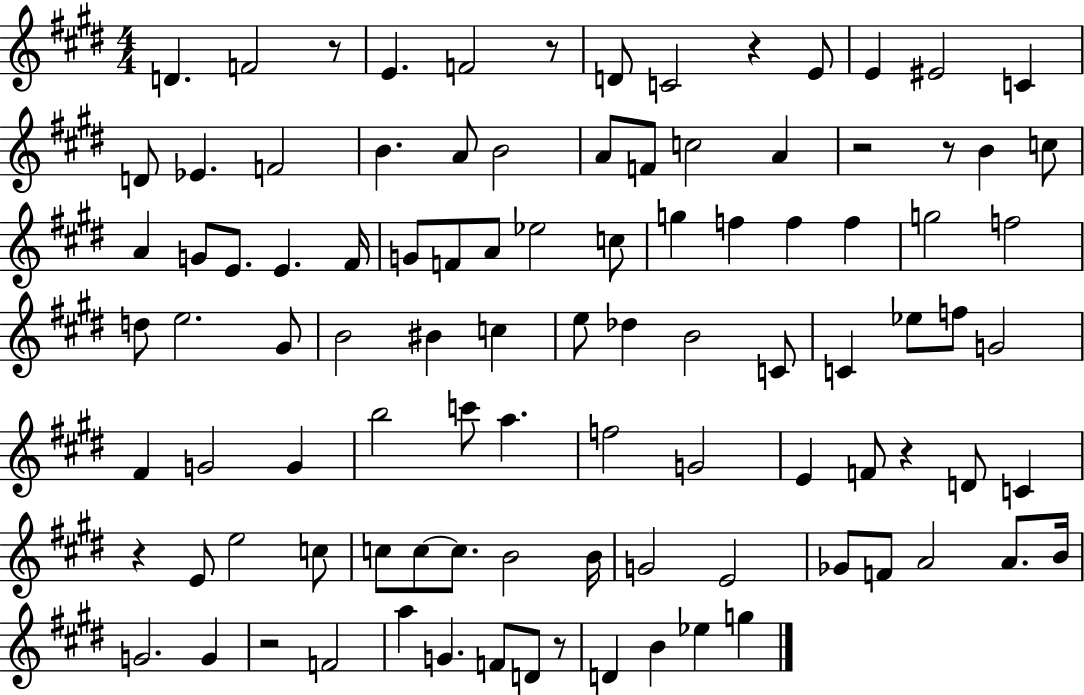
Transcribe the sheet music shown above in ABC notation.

X:1
T:
M:4/4
L:1/8
K:E
=D3 =F4 z | E3 =F4 z | =D =C4 z2 E | E2 ^E4 =C2 |
=D _E3 =F4 | B3 A B4 | A =F =c4 A2 | z4 z B2 =c |
A2 =G E3/2 E3 F/2 | =G =F A _e4 =c | =g2 =f2 =f2 =f2 | =g4 =f4 |
=d e6 G | B4 ^B2 =c2 | e _d2 B4 =C | =C2 _e =f =G4 |
F2 =G4 =G2 | b4 =c' a3 | =f4 =G4 | E2 =F z2 =D =C2 |
z2 E e4 =c | =c =c- =c3/2 B4 B/2 | =G4 E4 | _G =F A4 A3/2 B/2 |
=G6 =G2 | z4 =F4 | a2 =G3 =F =D z | =D2 B2 _e2 =g2 |]